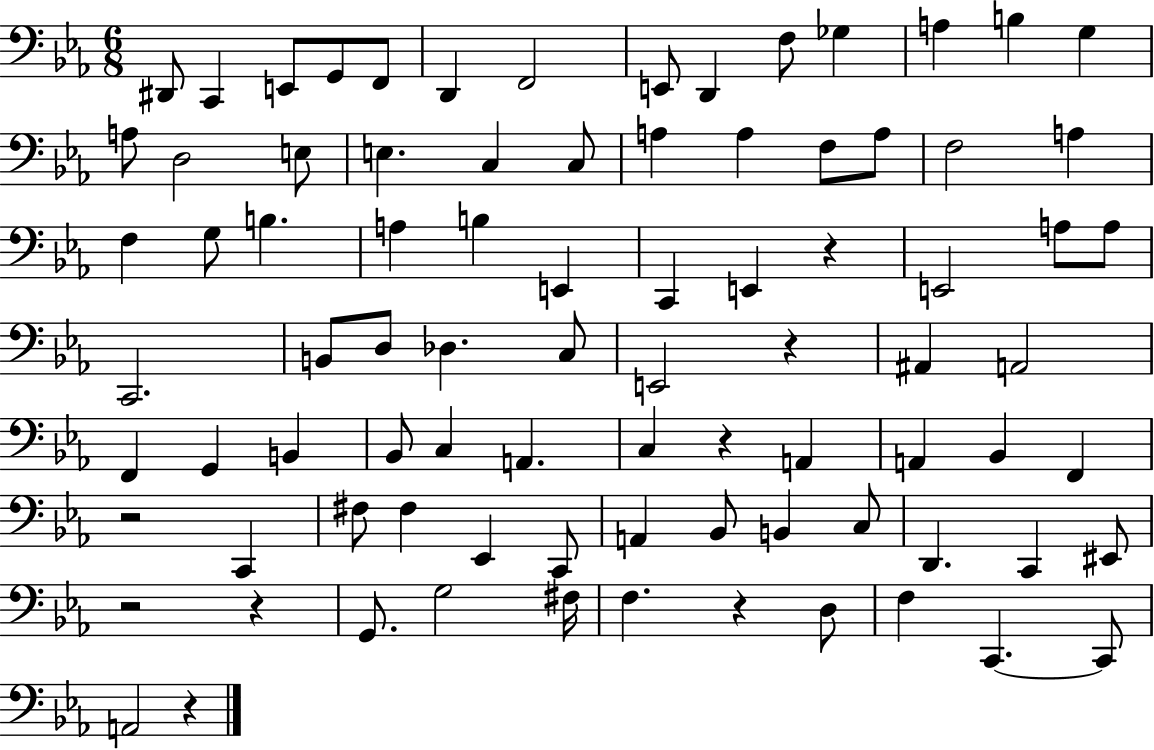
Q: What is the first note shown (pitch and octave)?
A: D#2